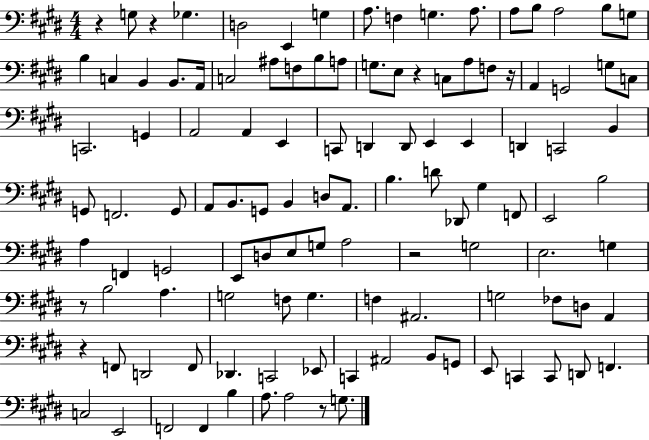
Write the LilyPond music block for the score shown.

{
  \clef bass
  \numericTimeSignature
  \time 4/4
  \key e \major
  r4 g8 r4 ges4. | d2 e,4 g4 | a8. f4 g4. a8. | a8 b8 a2 b8 g8 | \break b4 c4 b,4 b,8. a,16 | c2 ais8 f8 b8 a8 | g8. e8 r4 c8 a8 f8 r16 | a,4 g,2 g8 c8 | \break c,2. g,4 | a,2 a,4 e,4 | c,8 d,4 d,8 e,4 e,4 | d,4 c,2 b,4 | \break g,8 f,2. g,8 | a,8 b,8. g,8 b,4 d8 a,8. | b4. d'8 des,8 gis4 f,8 | e,2 b2 | \break a4 f,4 g,2 | e,8 d8 e8 g8 a2 | r2 g2 | e2. g4 | \break r8 b2 a4. | g2 f8 g4. | f4 ais,2. | g2 fes8 d8 a,4 | \break r4 f,8 d,2 f,8 | des,4. c,2 ees,8 | c,4 ais,2 b,8 g,8 | e,8 c,4 c,8 d,8 f,4. | \break c2 e,2 | f,2 f,4 b4 | a8. a2 r8 g8. | \bar "|."
}